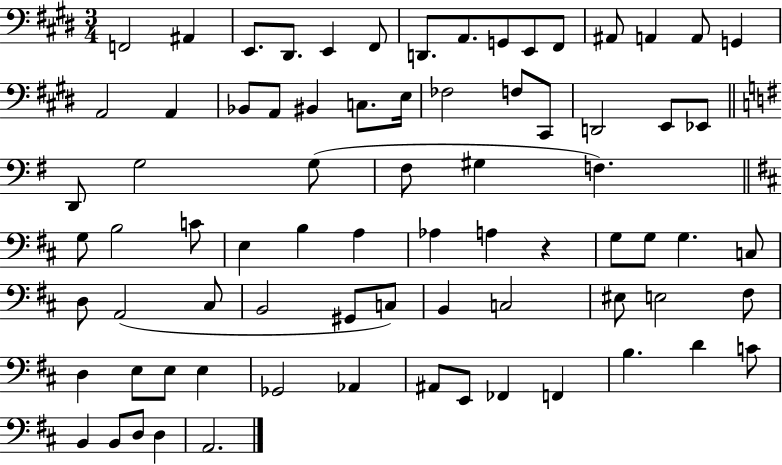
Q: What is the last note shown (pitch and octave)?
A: A2